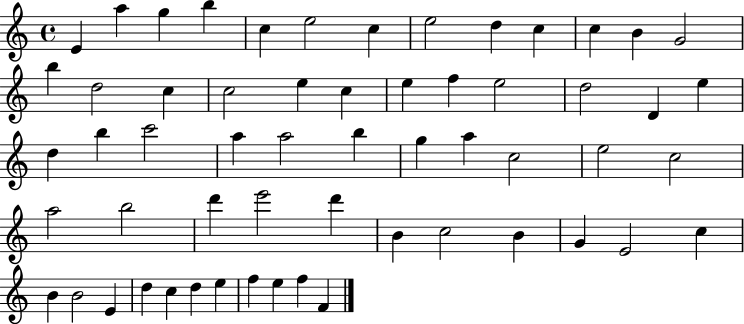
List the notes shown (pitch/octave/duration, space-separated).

E4/q A5/q G5/q B5/q C5/q E5/h C5/q E5/h D5/q C5/q C5/q B4/q G4/h B5/q D5/h C5/q C5/h E5/q C5/q E5/q F5/q E5/h D5/h D4/q E5/q D5/q B5/q C6/h A5/q A5/h B5/q G5/q A5/q C5/h E5/h C5/h A5/h B5/h D6/q E6/h D6/q B4/q C5/h B4/q G4/q E4/h C5/q B4/q B4/h E4/q D5/q C5/q D5/q E5/q F5/q E5/q F5/q F4/q